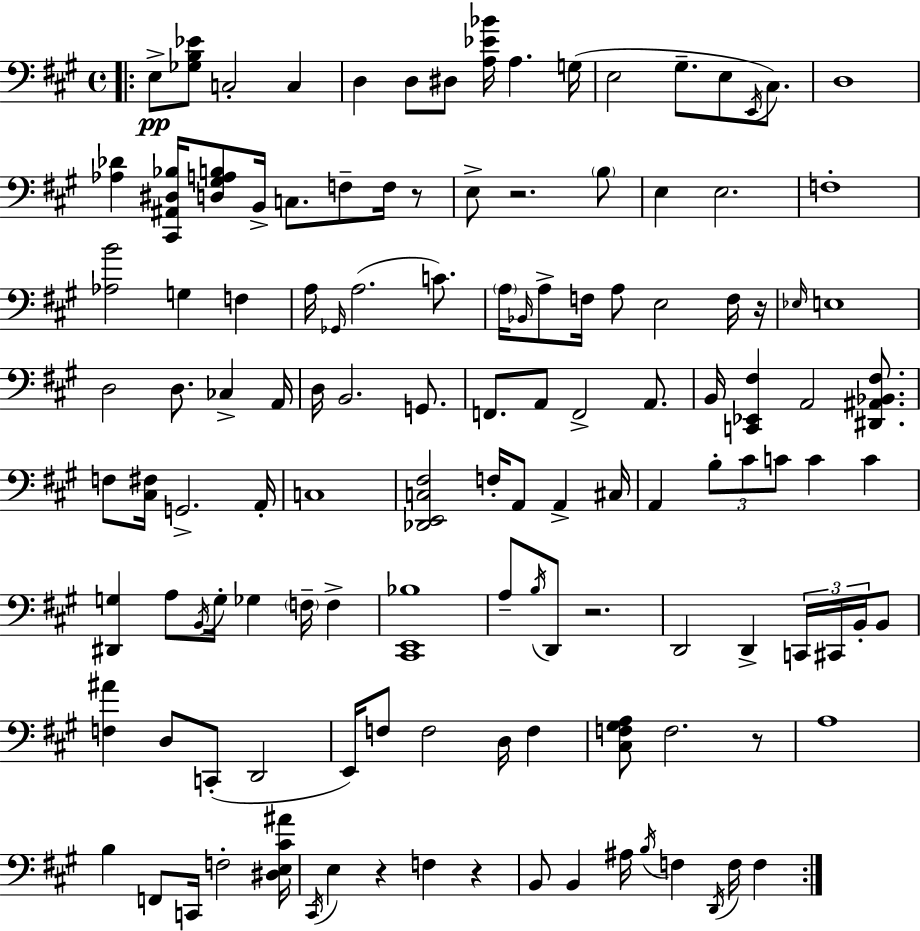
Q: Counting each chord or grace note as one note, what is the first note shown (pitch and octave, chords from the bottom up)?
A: E3